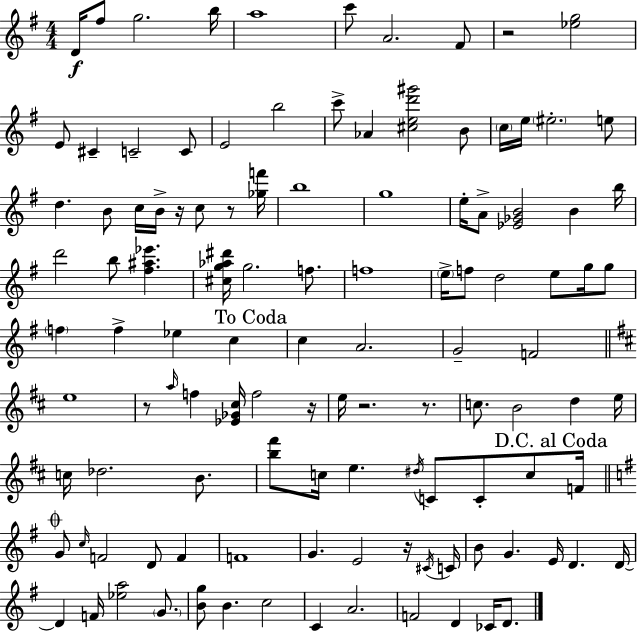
D4/s F#5/e G5/h. B5/s A5/w C6/e A4/h. F#4/e R/h [Eb5,G5]/h E4/e C#4/q C4/h C4/e E4/h B5/h C6/e Ab4/q [C#5,E5,D6,G#6]/h B4/e C5/s E5/s E#5/h. E5/e D5/q. B4/e C5/s B4/s R/s C5/e R/e [Gb5,F6]/s B5/w G5/w E5/s A4/e [Eb4,Gb4,B4]/h B4/q B5/s D6/h B5/e [F#5,A#5,Eb6]/q. [C#5,G5,Ab5,D#6]/s G5/h. F5/e. F5/w E5/s F5/e D5/h E5/e G5/s G5/e F5/q F5/q Eb5/q C5/q C5/q A4/h. G4/h F4/h E5/w R/e {A5/s} F5/q [Eb4,Gb4,C#5]/s F5/h R/s E5/s R/h. R/e. C5/e. B4/h D5/q E5/s C5/s Db5/h. B4/e. [B5,F#6]/e C5/s E5/q. {D#5/s} C4/e C4/e C5/e F4/s G4/e {C5/s} F4/h D4/e F4/q F4/w G4/q. E4/h R/s {C#4/s} C4/s B4/e G4/q. E4/s D4/q. D4/s D4/q F4/s [Eb5,A5]/h G4/e. [B4,G5]/e B4/q. C5/h C4/q A4/h. F4/h D4/q Cb4/s D4/e.